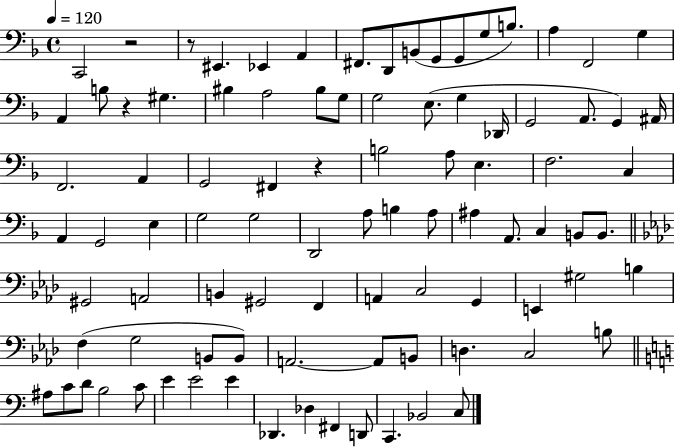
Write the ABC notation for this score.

X:1
T:
M:C
L:1/8
Q:1/4=120
K:F clef=bass
C,,4 z4 | z ^E,,3 _E,,2 A,,2 | ^F,,3/2 D,, (=B,, G,, G,, G, =B,3/2) | A,2 F,,4 G,2 |
A,,2 =B, z2 ^G,3 | ^B,2 A,4 ^B, G, | G,4 (E,3/2 G,2 _D,,/2 | G,,4 A,,3/2 G,,2) ^A,,/2 |
F,,6 A,,2 | G,,4 ^F,,2 z2 | =B,4 A, E,3 | F,6 C,2 |
A,,2 G,,4 E,2 | G,4 G,4 | D,,4 A, =B,2 A, | ^A,2 =A,,3/2 C,2 =B,, =B,,3/2 ||
K:Fm clef=bass
^G,,4 =A,,4 | =B,,2 ^G,,4 F,,2 | =A,,2 C,4 G,,2 | =E,,2 ^G,4 =B,2 |
(F,2 G,4 =B,, =B,,) | =A,,6- =A,, =B,, | =D,3 C,4 =B, ||
K:C clef=bass
^A, C D B,4 C | E2 E4 E2 | _D,,3 _D,2 ^F,,2 =D,, | C,,3 _B,,4 C, |]